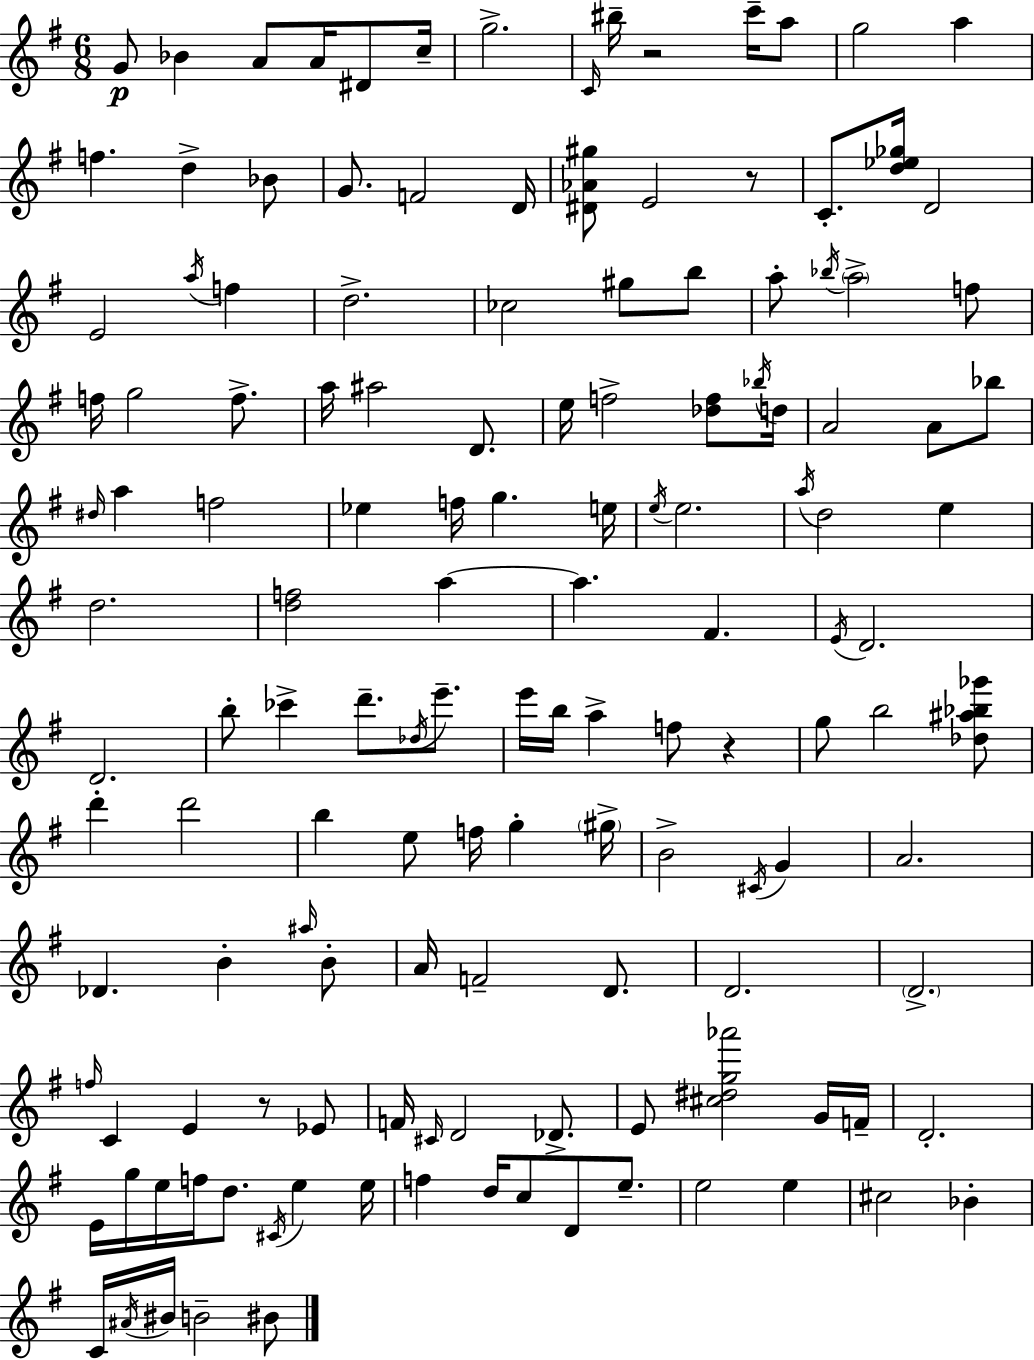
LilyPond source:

{
  \clef treble
  \numericTimeSignature
  \time 6/8
  \key g \major
  g'8\p bes'4 a'8 a'16 dis'8 c''16-- | g''2.-> | \grace { c'16 } bis''16-- r2 c'''16-- a''8 | g''2 a''4 | \break f''4. d''4-> bes'8 | g'8. f'2 d'16 | <dis' aes' gis''>8 e'2 r8 | c'8.-. <d'' ees'' ges''>16 d'2 | \break e'2 \acciaccatura { a''16 } f''4 | d''2.-> | ces''2 gis''8 b''8 | a''8-. \acciaccatura { bes''16 } \parenthesize a''2-> f''8 | \break f''16 g''2 f''8.-> | a''16 ais''2 d'8. | e''16 f''2-> <des'' f''>8 \acciaccatura { bes''16 } d''16 | a'2 a'8 bes''8 | \break \grace { dis''16 } a''4 f''2 | ees''4 f''16 g''4. e''16 | \acciaccatura { e''16 } e''2. | \acciaccatura { a''16 } d''2 e''4 | \break d''2. | <d'' f''>2 a''4~ | a''4. fis'4. | \acciaccatura { e'16 } d'2. | \break d'2. | b''8-. ces'''4-> d'''8.-- \acciaccatura { des''16 } e'''8.-- | e'''16 b''16 a''4-> f''8 r4 | g''8 b''2 <des'' ais'' bes'' ges'''>8 | \break d'''4-. d'''2 | b''4 e''8 f''16 g''4-. \parenthesize gis''16-> | b'2-> \acciaccatura { cis'16 } g'4 | a'2. | \break des'4. b'4-. \grace { ais''16 } b'8-. | a'16 f'2-- d'8. | d'2. | \parenthesize d'2.-> | \break \grace { f''16 } c'4 e'4 r8 ees'8 | f'16 \grace { cis'16 } d'2 des'8.-> | e'8 <cis'' dis'' g'' aes'''>2 g'16 f'16-- | d'2.-. | \break e'16 g''16 e''16 f''16 d''8. \acciaccatura { cis'16 } e''4 e''16 | f''4 d''16 c''8 d'8 e''8.-- | e''2 e''4 | cis''2 bes'4-. | \break c'16 \acciaccatura { ais'16 } bis'16 b'2-- bis'8 | \bar "|."
}